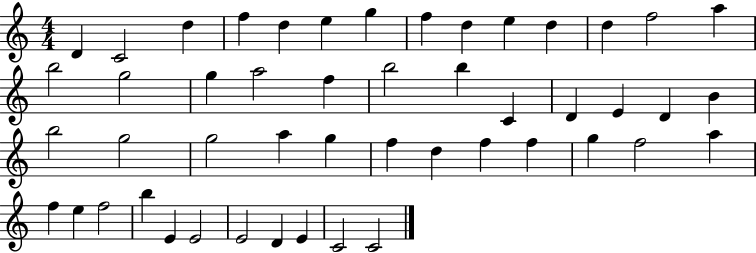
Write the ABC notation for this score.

X:1
T:
M:4/4
L:1/8
K:C
D2 C4 d2 | f2 d2 e2 g2 | f2 d2 e2 d2 | d2 f4 a2 |
b4 g4 | g2 a4 f2 | b4 b2 C2 | D2 E2 D2 B2 |
b4 g4 | g4 a2 g2 | f2 d2 f2 f2 | g2 f4 a2 |
f2 e2 f4 | b2 E2 E4 | E4 D2 E2 | C4 C4 |]